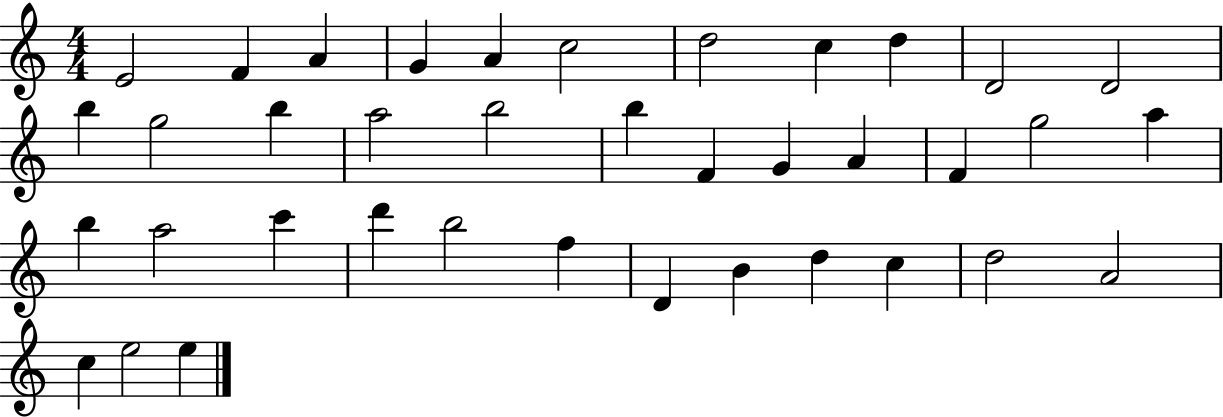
{
  \clef treble
  \numericTimeSignature
  \time 4/4
  \key c \major
  e'2 f'4 a'4 | g'4 a'4 c''2 | d''2 c''4 d''4 | d'2 d'2 | \break b''4 g''2 b''4 | a''2 b''2 | b''4 f'4 g'4 a'4 | f'4 g''2 a''4 | \break b''4 a''2 c'''4 | d'''4 b''2 f''4 | d'4 b'4 d''4 c''4 | d''2 a'2 | \break c''4 e''2 e''4 | \bar "|."
}